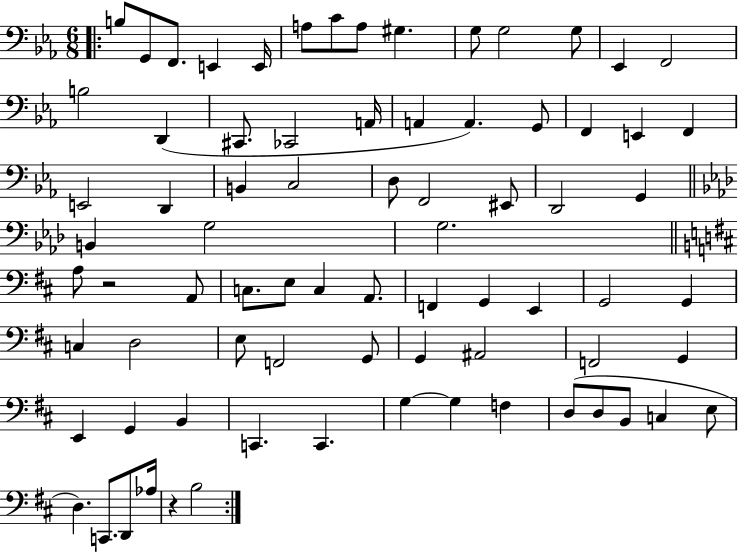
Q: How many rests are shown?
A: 2